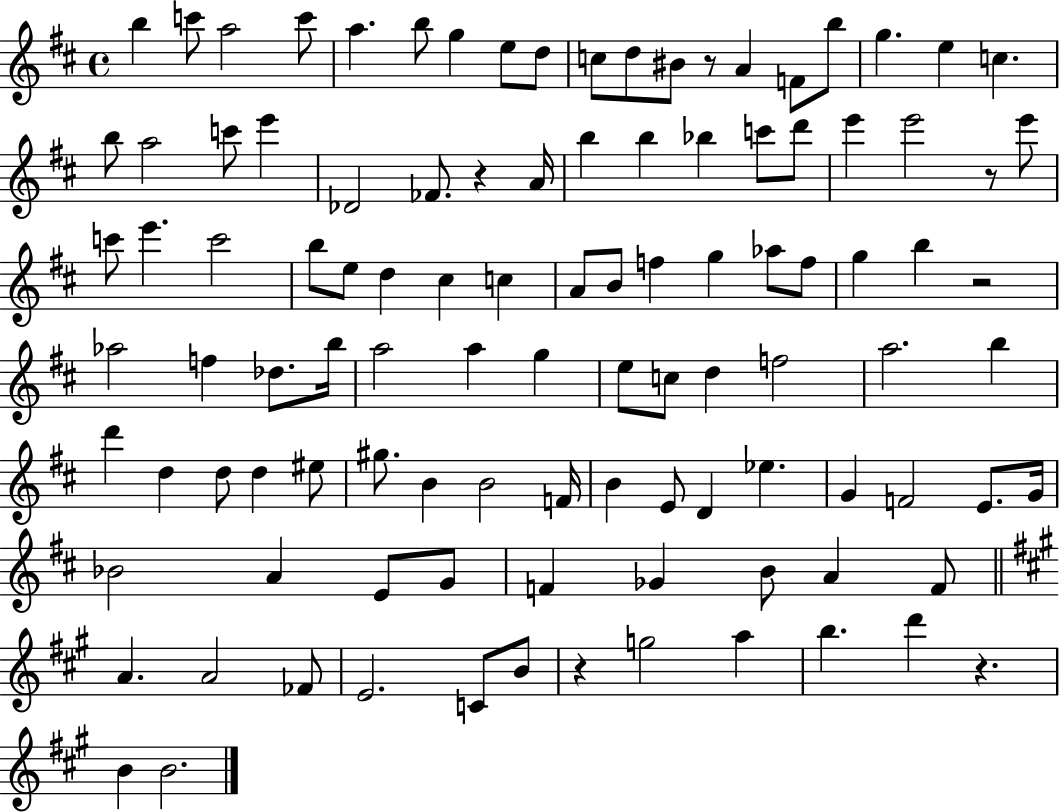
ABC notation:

X:1
T:
M:C
L:1/8
K:D
b2 =c' a4 =c' | a3 b g2 e d | =c d ^B z A2 =F =b | g3 e2 =c3 |
b a4 =c' e'2 | _D4 _F3/2 z2 A/2 | b2 b2 _b2 =c' d' | e'2 e'4 z e' |
=c' e'3 =c'4 | b e d2 c2 =c2 | A B =f2 g2 _a =f | g2 b2 z4 |
_a4 =f2 _d3/2 b/2 | a4 a2 g2 | e =c d2 =f4 | a6 b2 |
d'2 d2 d d2 ^e | ^g3/2 B2 B4 =F/2 | B2 E D2 _e3 | G2 =F4 E3/2 G/2 |
_B4 A2 E G | =F2 _G2 B A2 =F ||
K:A
A3 A4 _F | E6 =C B | z2 =g4 a2 | b3 d'2 z3 |
B2 B6 |]